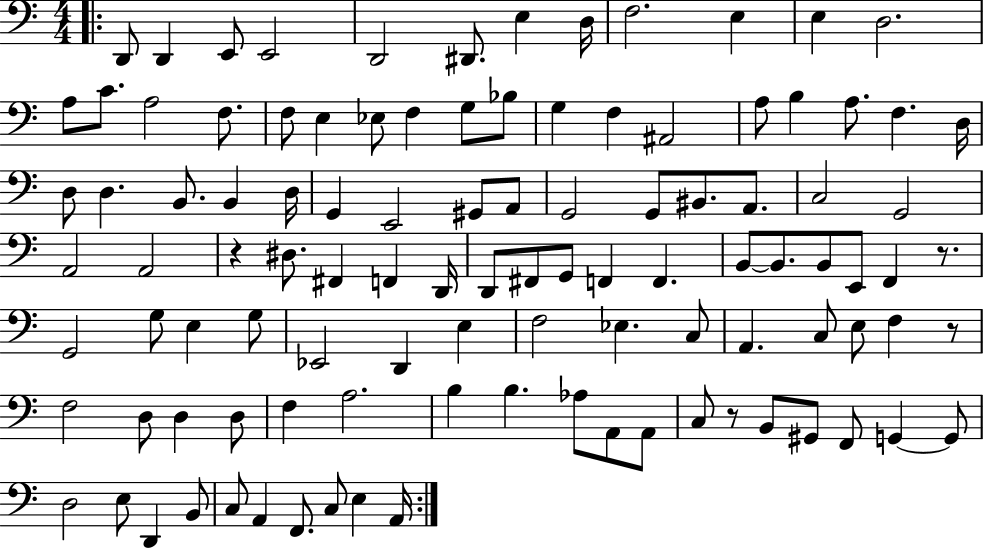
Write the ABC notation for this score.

X:1
T:
M:4/4
L:1/8
K:C clef=bass
|: D,, D,,2 E,, E,,4 | D,,4 ^D,,3/2 E,2 =D,/2 | F,6 E,2 | E,2 D,6 |
A, C3/2 A,4 F,3/2 | F, E,2 _E, F,2 G, _B, | G,2 F,2 ^A,,4 | A, B,2 A,3/2 F,3 D,/2 |
D, D,3 B,,3/2 B,,2 D,/2 | G,,2 E,,4 ^G,, A,, | G,,4 G,, ^B,,3/2 A,,3/2 | C,4 G,,4 |
A,,4 A,,4 | z2 ^D,3/2 ^F,,2 =F,,2 =D,,/2 | D,, ^F,, G,, =F,,2 =F,,3 | B,,- B,,3/2 B,, E,, F,,2 z3/2 |
G,,4 G, E,2 G, | _E,,4 D,,2 =E,2 | F,4 _E,3 C, | A,,3 C, E, F,2 z |
F,4 D, D,2 D, | F,2 A,6 | B,2 B,3 _A, =A,, =A,, | C, z B,, ^G,, F,, =G,,2- =G,, |
D,4 E, D,,2 B,, | C, A,,2 F,,3/2 C, E,2 A,,/2 :|